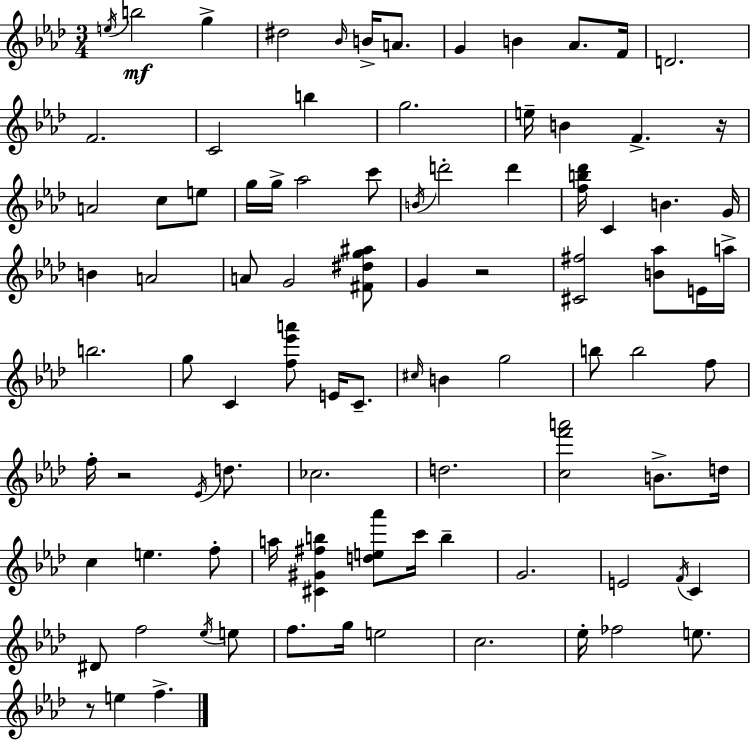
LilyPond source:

{
  \clef treble
  \numericTimeSignature
  \time 3/4
  \key f \minor
  \acciaccatura { e''16 }\mf b''2 g''4-> | dis''2 \grace { bes'16 } b'16-> a'8. | g'4 b'4 aes'8. f'16 | d'2. | \break f'2. | c'2 b''4 | g''2. | e''16-- b'4 f'4.-> r16 | \break a'2 c''8 e''8 | g''16 g''16-> aes''2 c'''8 | \acciaccatura { b'16 } d'''2-. d'''4 | <f'' b'' des'''>16 c'4 b'4. g'16 | \break b'4 a'2 | a'8 g'2 <fis' dis'' g'' ais''>8 | g'4 r2 | <cis' fis''>2 <b' aes''>8 e'16 a''16-> | \break b''2. | g''8 c'4 <f'' ees''' a'''>8 e'16 c'8.-- | \grace { cis''16 } b'4 g''2 | b''8 b''2 f''8 | \break f''16-. r2 \acciaccatura { ees'16 } d''8. | ces''2. | d''2. | <c'' f''' a'''>2 b'8.-> d''16 | \break c''4 e''4. f''8-. | a''16 <cis' gis' fis'' b''>4 <d'' e'' aes'''>8 c'''16 b''4-- | g'2. | e'2 \acciaccatura { f'16 } c'4 | \break dis'8 f''2 \acciaccatura { ees''16 } e''8 | f''8. g''16 e''2 | c''2. | ees''16-. fes''2 e''8. | \break r8 e''4 f''4.-> | \bar "|."
}